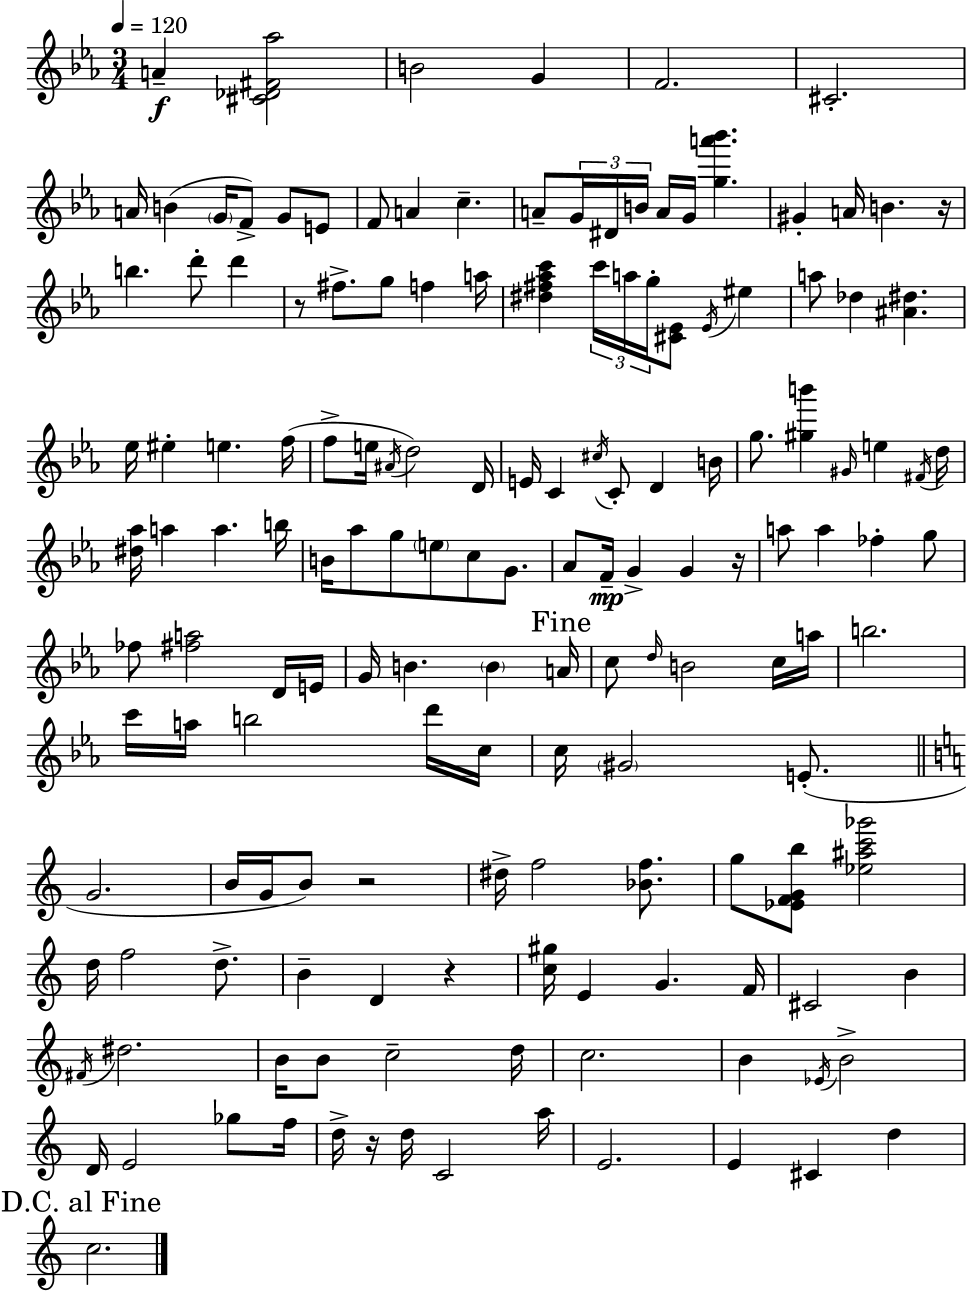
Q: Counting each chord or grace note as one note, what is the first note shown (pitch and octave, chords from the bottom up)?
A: A4